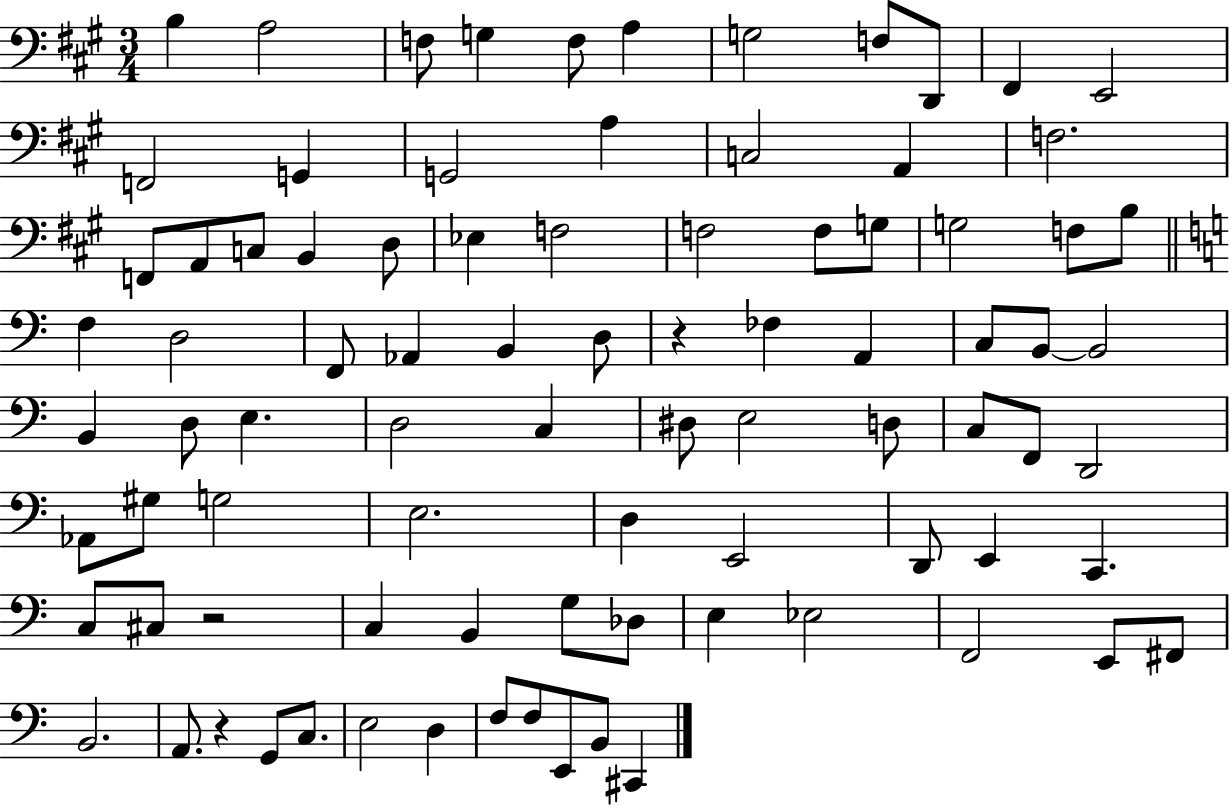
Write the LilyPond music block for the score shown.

{
  \clef bass
  \numericTimeSignature
  \time 3/4
  \key a \major
  b4 a2 | f8 g4 f8 a4 | g2 f8 d,8 | fis,4 e,2 | \break f,2 g,4 | g,2 a4 | c2 a,4 | f2. | \break f,8 a,8 c8 b,4 d8 | ees4 f2 | f2 f8 g8 | g2 f8 b8 | \break \bar "||" \break \key c \major f4 d2 | f,8 aes,4 b,4 d8 | r4 fes4 a,4 | c8 b,8~ b,2 | \break b,4 d8 e4. | d2 c4 | dis8 e2 d8 | c8 f,8 d,2 | \break aes,8 gis8 g2 | e2. | d4 e,2 | d,8 e,4 c,4. | \break c8 cis8 r2 | c4 b,4 g8 des8 | e4 ees2 | f,2 e,8 fis,8 | \break b,2. | a,8. r4 g,8 c8. | e2 d4 | f8 f8 e,8 b,8 cis,4 | \break \bar "|."
}